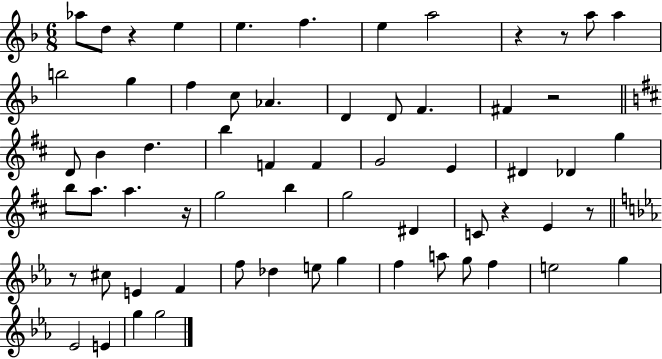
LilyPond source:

{
  \clef treble
  \numericTimeSignature
  \time 6/8
  \key f \major
  aes''8 d''8 r4 e''4 | e''4. f''4. | e''4 a''2 | r4 r8 a''8 a''4 | \break b''2 g''4 | f''4 c''8 aes'4. | d'4 d'8 f'4. | fis'4 r2 | \break \bar "||" \break \key d \major d'8 b'4 d''4. | b''4 f'4 f'4 | g'2 e'4 | dis'4 des'4 g''4 | \break b''8 a''8. a''4. r16 | g''2 b''4 | g''2 dis'4 | c'8 r4 e'4 r8 | \break \bar "||" \break \key ees \major r8 cis''8 e'4 f'4 | f''8 des''4 e''8 g''4 | f''4 a''8 g''8 f''4 | e''2 g''4 | \break ees'2 e'4 | g''4 g''2 | \bar "|."
}